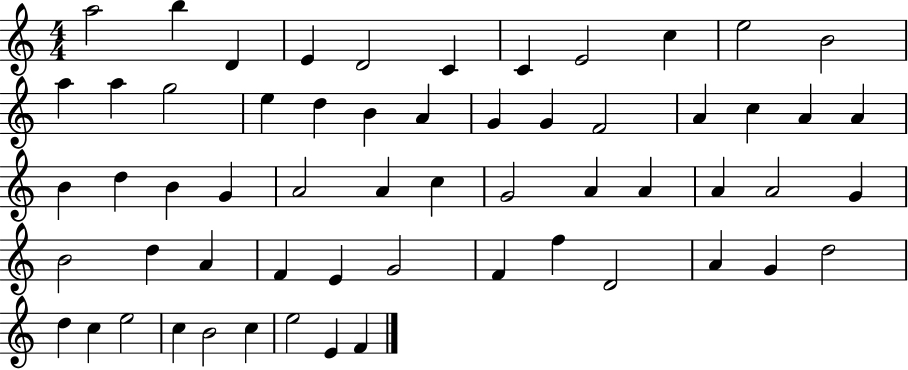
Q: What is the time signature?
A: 4/4